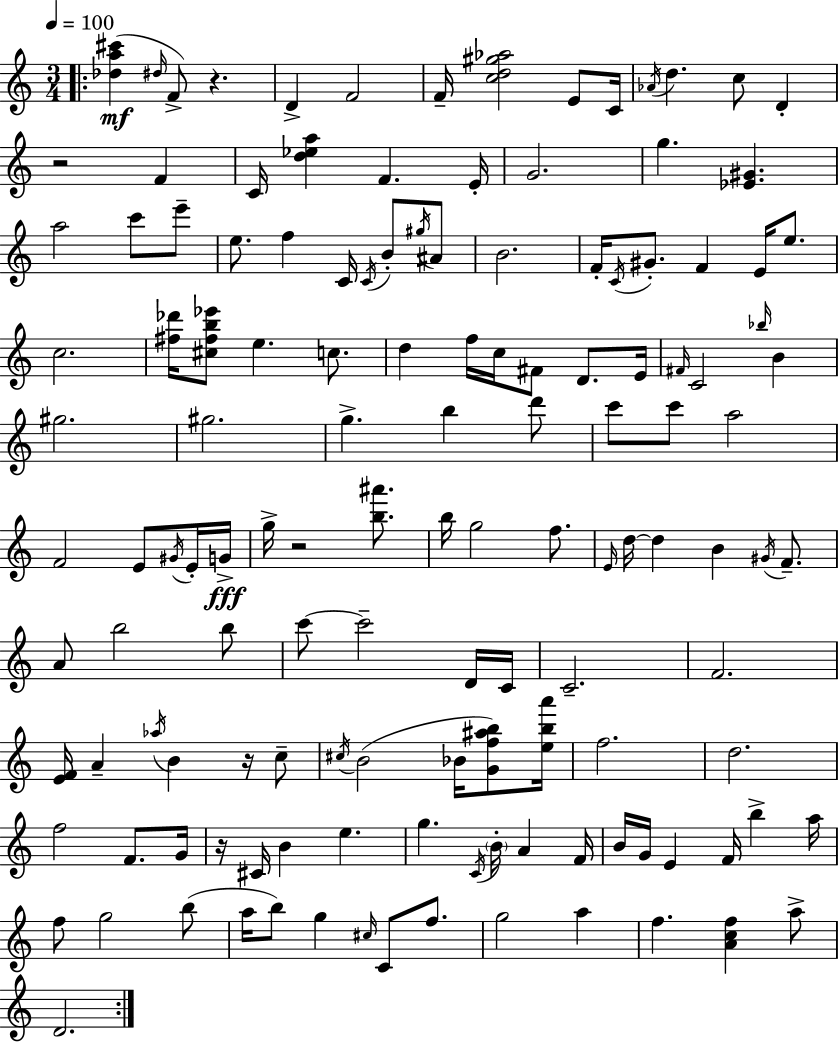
[Db5,A5,C#6]/q {D#5/s} F4/e R/q. D4/q F4/h F4/s [C5,D5,G#5,Ab5]/h E4/e C4/s {Ab4/s} D5/q. C5/e D4/q R/h F4/q C4/s [D5,Eb5,A5]/q F4/q. E4/s G4/h. G5/q. [Eb4,G#4]/q. A5/h C6/e E6/e E5/e. F5/q C4/s {C4/s} B4/e {G#5/s} A#4/e B4/h. F4/s {C4/s} G#4/e. F4/q E4/s E5/e. C5/h. [F#5,Db6]/s [C#5,F#5,B5,Eb6]/e E5/q. C5/e. D5/q F5/s C5/s F#4/e D4/e. E4/s {F#4/s} C4/h {Bb5/s} B4/q G#5/h. G#5/h. G5/q. B5/q D6/e C6/e C6/e A5/h F4/h E4/e {G#4/s} E4/s G4/s G5/s R/h [B5,A#6]/e. B5/s G5/h F5/e. {E4/s} D5/s D5/q B4/q {G#4/s} F4/e. A4/e B5/h B5/e C6/e C6/h D4/s C4/s C4/h. F4/h. [E4,F4]/s A4/q {Ab5/s} B4/q R/s C5/e {C#5/s} B4/h Bb4/s [G4,F5,A#5,B5]/e [E5,B5,A6]/s F5/h. D5/h. F5/h F4/e. G4/s R/s C#4/s B4/q E5/q. G5/q. {C4/s} B4/s A4/q F4/s B4/s G4/s E4/q F4/s B5/q A5/s F5/e G5/h B5/e A5/s B5/e G5/q {C#5/s} C4/e F5/e. G5/h A5/q F5/q. [A4,C5,F5]/q A5/e D4/h.